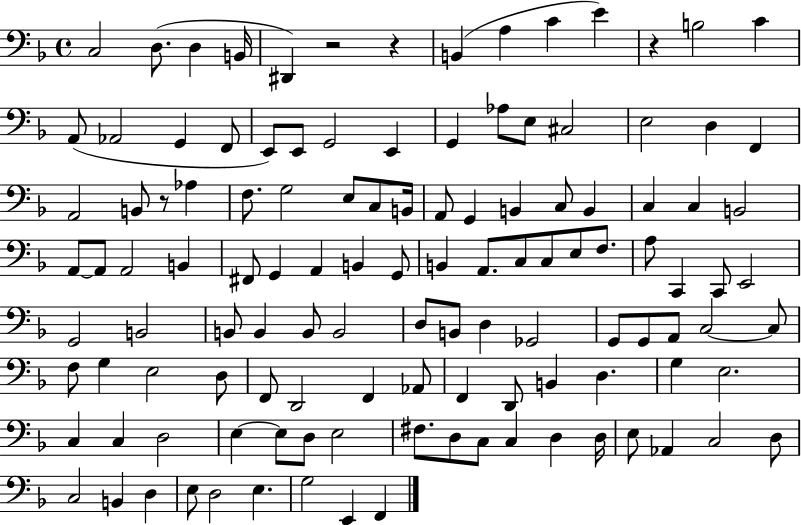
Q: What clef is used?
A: bass